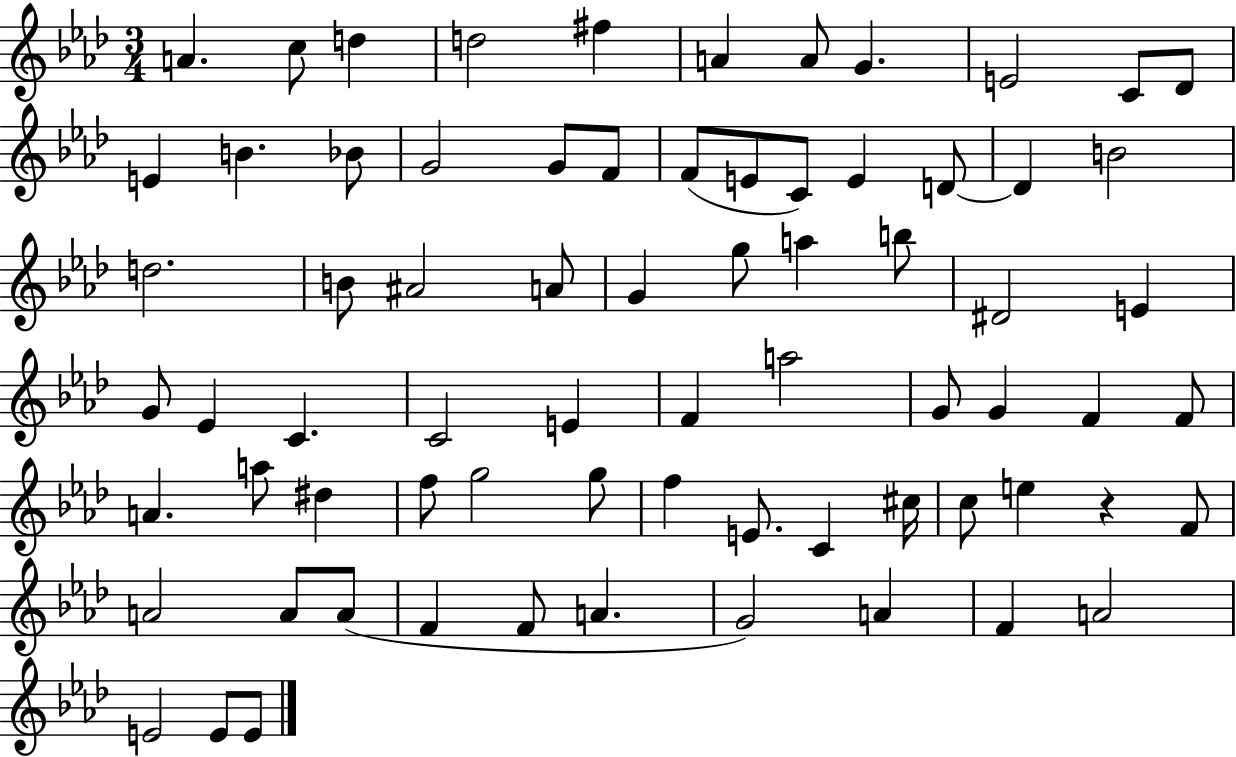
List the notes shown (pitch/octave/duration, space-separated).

A4/q. C5/e D5/q D5/h F#5/q A4/q A4/e G4/q. E4/h C4/e Db4/e E4/q B4/q. Bb4/e G4/h G4/e F4/e F4/e E4/e C4/e E4/q D4/e D4/q B4/h D5/h. B4/e A#4/h A4/e G4/q G5/e A5/q B5/e D#4/h E4/q G4/e Eb4/q C4/q. C4/h E4/q F4/q A5/h G4/e G4/q F4/q F4/e A4/q. A5/e D#5/q F5/e G5/h G5/e F5/q E4/e. C4/q C#5/s C5/e E5/q R/q F4/e A4/h A4/e A4/e F4/q F4/e A4/q. G4/h A4/q F4/q A4/h E4/h E4/e E4/e